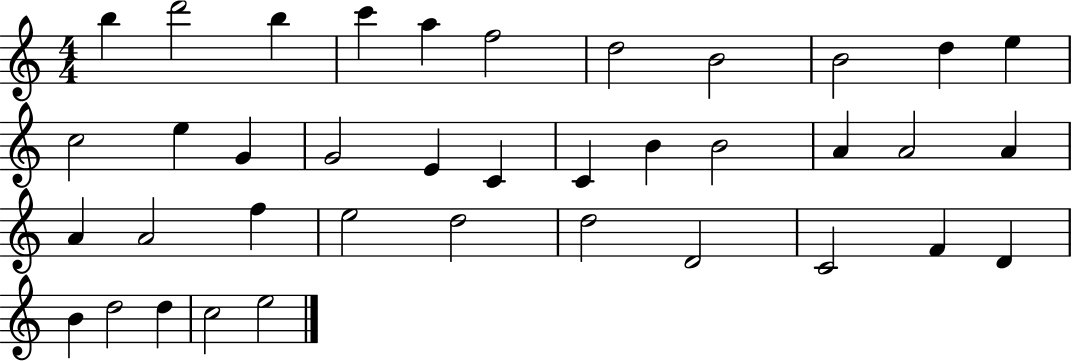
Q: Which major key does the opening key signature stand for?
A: C major